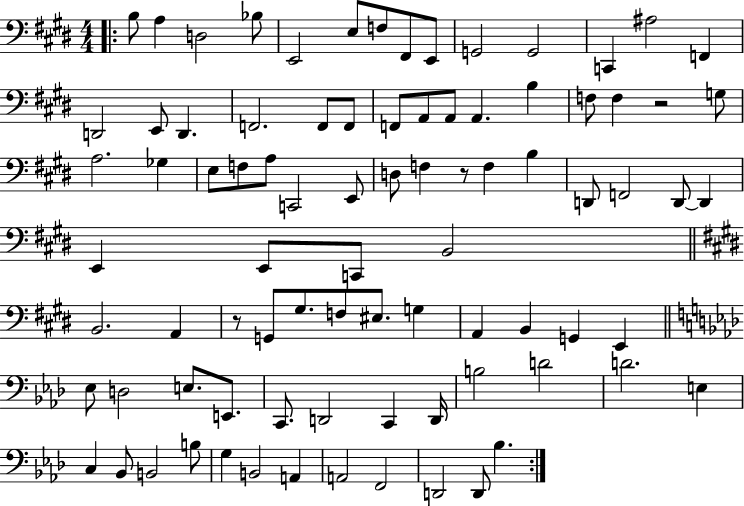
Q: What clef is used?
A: bass